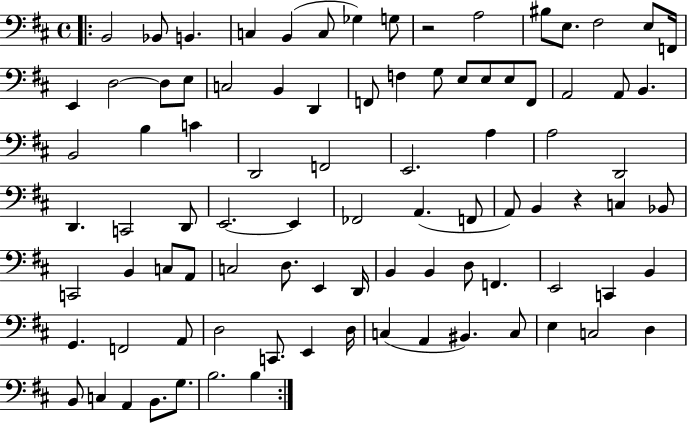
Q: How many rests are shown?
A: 2